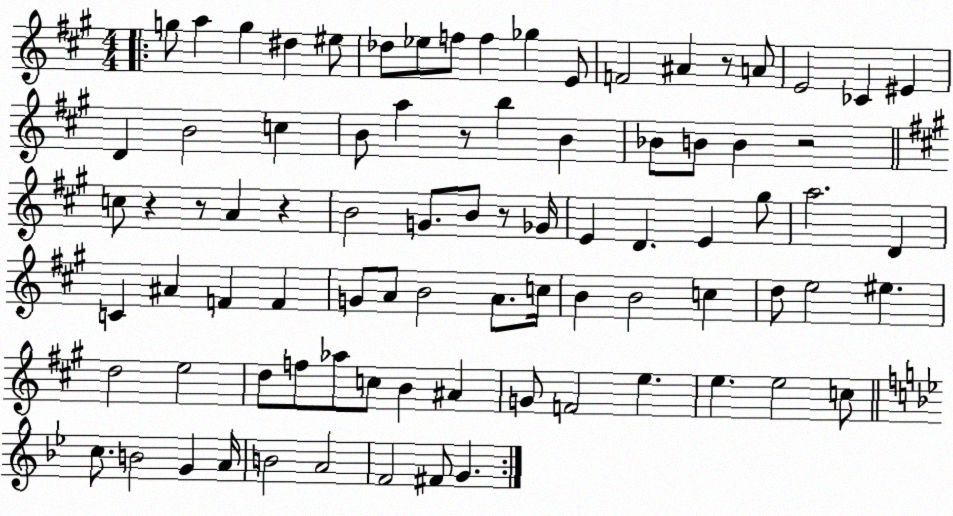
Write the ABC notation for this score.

X:1
T:
M:4/4
L:1/8
K:A
|: =g a2 =g2 ^d2 ^e | _d _e =f =f2 _g2 =E | =F4 ^A2 z =A | E4 _C2 ^E2 |
D2 B4 =c2 | B a2 z b2 B2 | _B =B =B2 z4 ||
K:A
=c z2 z A2 z2 | B4 =G3/2 B z _G/2 | E2 D3 E2 g | a6 D2 |
=C2 ^A2 =F2 =F2 | =G A B4 A3/2 =c/2 | B2 B4 =c2 | d e4 ^e3 |
d4 e4 | d =f _a =c B2 ^A2 | =G =F4 e3 | e3 e4 =c ||
K:Gm
c3/2 =B4 G2 A/2 | =B4 A4 | F4 ^F G3 :|